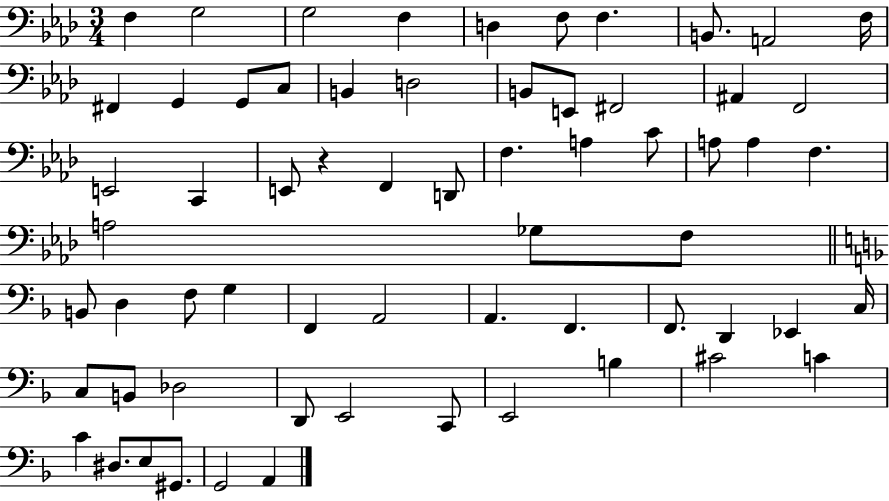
F3/q G3/h G3/h F3/q D3/q F3/e F3/q. B2/e. A2/h F3/s F#2/q G2/q G2/e C3/e B2/q D3/h B2/e E2/e F#2/h A#2/q F2/h E2/h C2/q E2/e R/q F2/q D2/e F3/q. A3/q C4/e A3/e A3/q F3/q. A3/h Gb3/e F3/e B2/e D3/q F3/e G3/q F2/q A2/h A2/q. F2/q. F2/e. D2/q Eb2/q C3/s C3/e B2/e Db3/h D2/e E2/h C2/e E2/h B3/q C#4/h C4/q C4/q D#3/e. E3/e G#2/e. G2/h A2/q